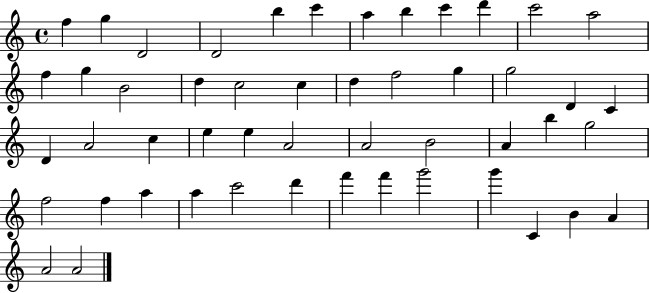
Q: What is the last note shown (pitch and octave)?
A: A4